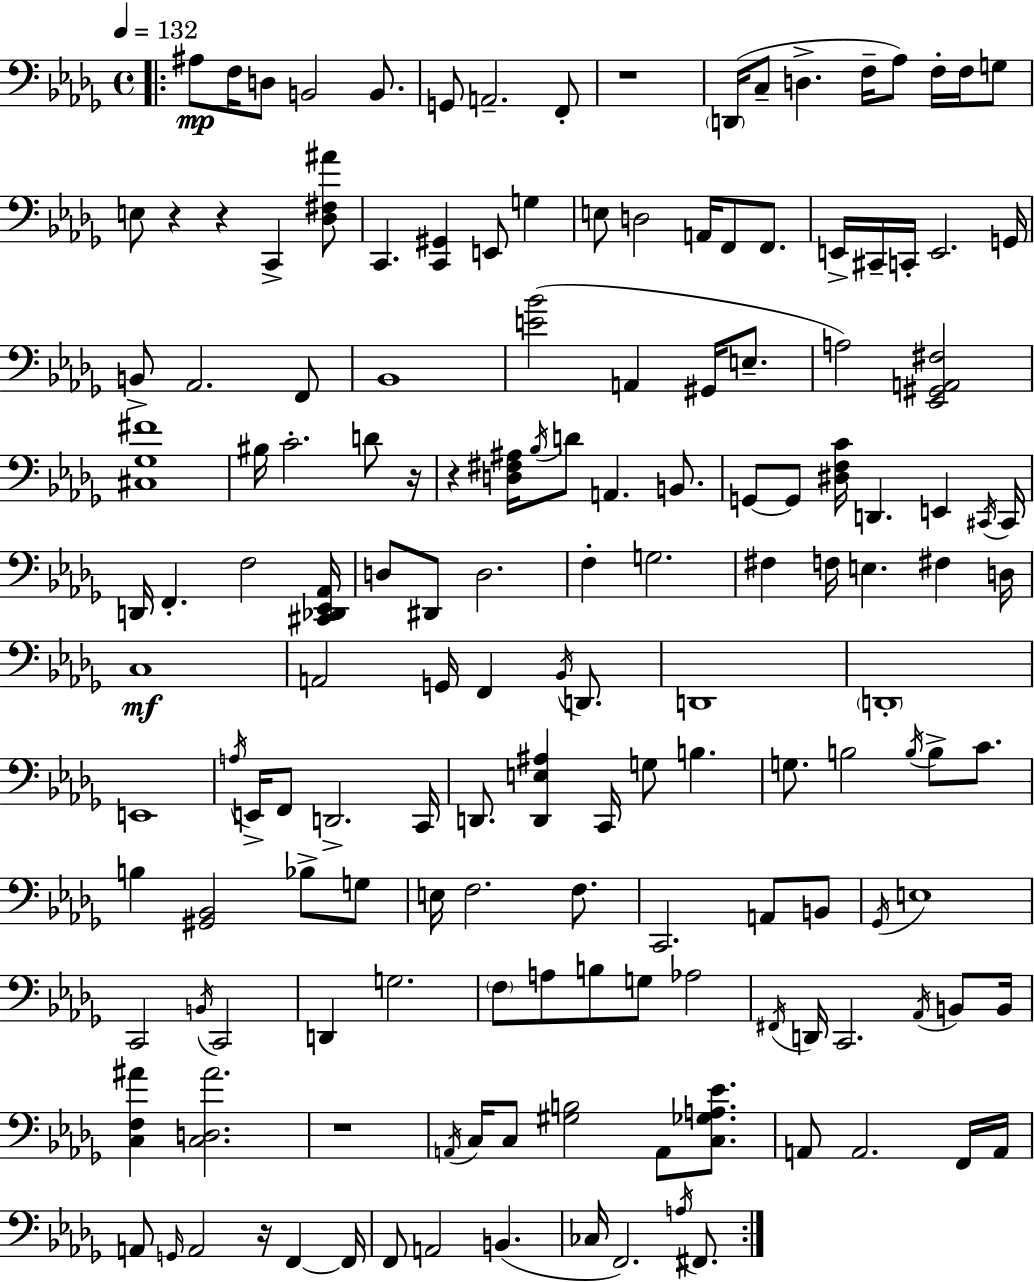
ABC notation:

X:1
T:
M:C
L:1/8
Q:1/4=132
K:Bbm clef=bass
|: !mp!^A, F,/2 =D, =B,,4 =B,,3/2 | =G,, !tenuto!=A,,6 .F,, | z8 | (=D,,/2 !tenuto!C, !accent!=D,3 !tenuto!F,/2 A,) .F,/2 F,/2 =G, |
=E, z2 z2 !accent!C,,2 [D,^F,^A] | C,,3 [C,,^G,,]2 =E,, =G,2 | =E, =D,4 =A,,/2 F,, F,,3/2 | !accent!=E,,/2 !tenuto!^C,,/2 .=C,,/2 =E,,6 =G,,/2 |
!accent!=B,, A,,6 F,, | B,,8 | ([=EB]4 =A,,2 ^G,,/2 !tenuto!=E,3/2 | =A,4) [E,,^G,,=A,,^F,]4 |
[^C,G,^F]8 | ^B,/2 .C6 =D z/2 | z2 [=D,^F,^A,]/2 {/B,/2} =D =A,,3 =B,,3/2 | =G,,- =G,, [^D,F,C]/2 =D,,3 =E,,2 {/^C,,/2} ^C,,/2 |
=D,,/2 .F,,3 F,4 [^C,,_D,,E,,A,,]/2 | =D, ^D,, =D,6 | .F,2 =G,6 | ^F,2 =F,/2 =E,3 ^F,2 =D,/2 |
!mf!C,8 | =A,,4 =G,,/2 F,,2 {/B,,/2} =D,,3/2 | =D,,8 | .=D,,8 |
=E,,8 | {/=A,/2} !accent!=E,,/2 F,, !accent!=D,,6 C,,/2 | =D,,3/2 [=D,,=E,^A,]2 C,,/2 =G, =B,3 | =G,3/2 =B,4 {/=B,/2} !accent!=B, C3/2 |
=B,2 [^G,,_B,,]4 !accent!_B, =G, | =E,/2 F,6 F,3/2 | C,,6 =A,, =B,, | {/G,,/2} =E,8 |
C,,4 {/=B,,/2} C,,4 | =D,,2 =G,6 | F, =A, =B, =G, _A,4 | {/^F,,/2} =D,,/2 C,,6 {/A,,/2} =B,, =B,,/2 |
[C,F,^A]2 [C,=D,^A]6 | z8 | {/=A,,/2} C,/2 C, [^G,=B,]4 =A,, [C,_G,=A,E]3/2 | =A,, =A,,6 F,,/2 =A,,/2 |
=A,, {=G,,/2} =A,,4 z/2 F,,2- F,,/2 | F,, =A,,4 (=B,,3 | _C,/2 F,,6) {/=A,/2} ^F,,3/2 :|